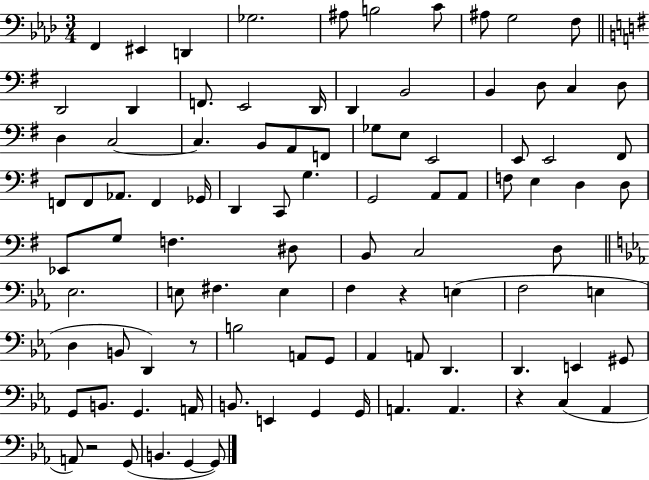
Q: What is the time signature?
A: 3/4